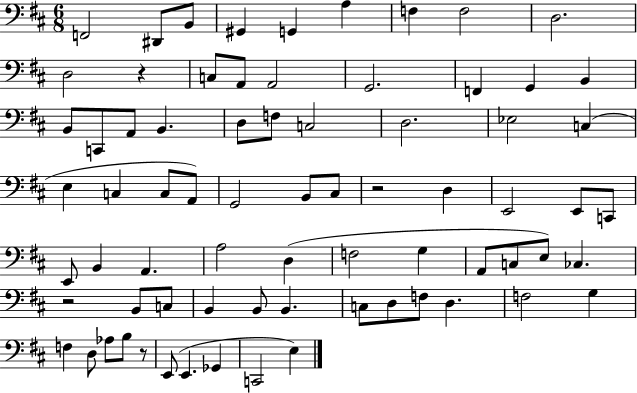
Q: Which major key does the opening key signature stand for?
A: D major